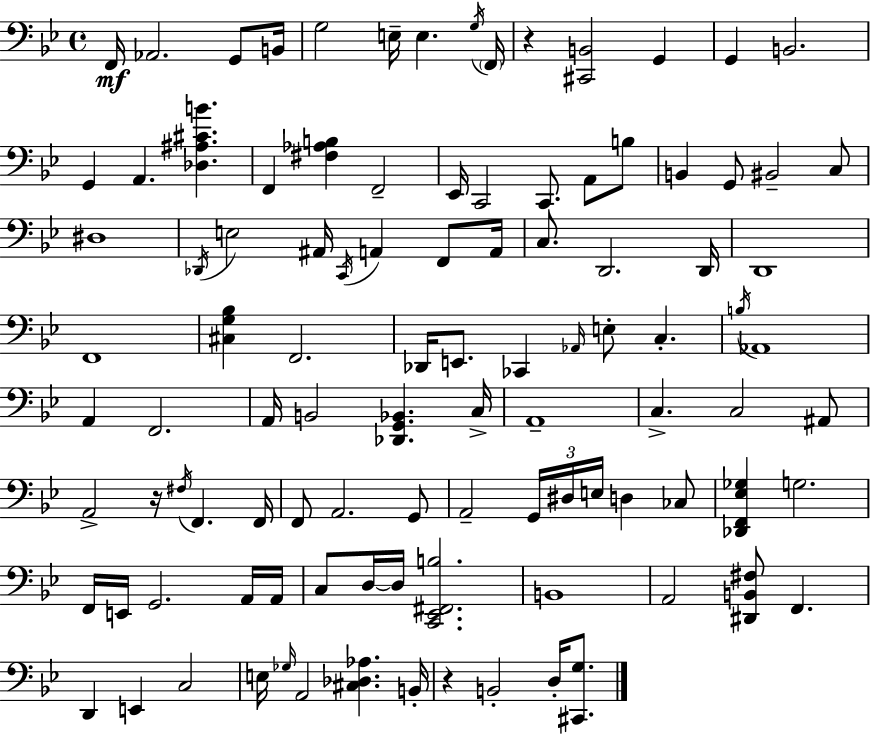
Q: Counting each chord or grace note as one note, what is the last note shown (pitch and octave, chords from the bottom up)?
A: [C#2,G3]